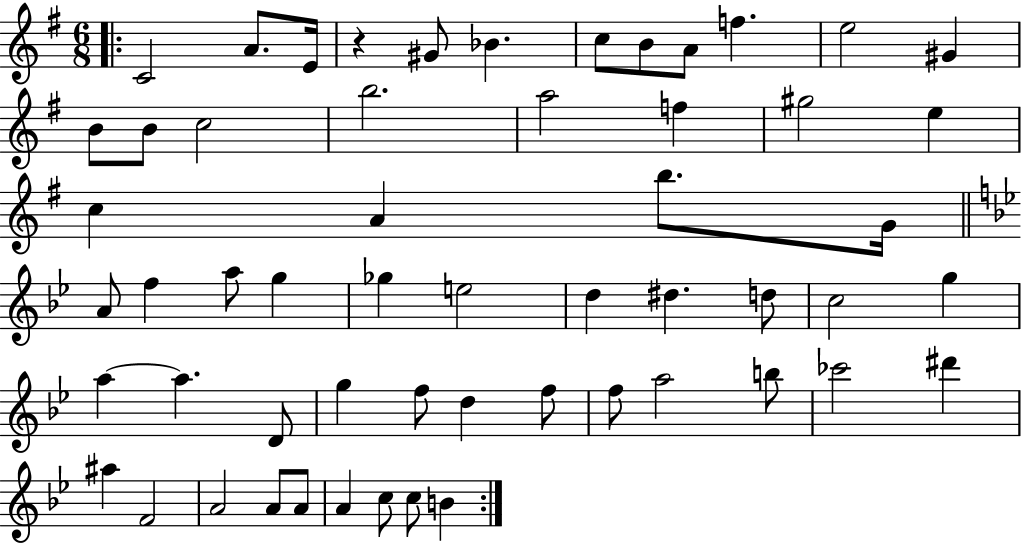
C4/h A4/e. E4/s R/q G#4/e Bb4/q. C5/e B4/e A4/e F5/q. E5/h G#4/q B4/e B4/e C5/h B5/h. A5/h F5/q G#5/h E5/q C5/q A4/q B5/e. G4/s A4/e F5/q A5/e G5/q Gb5/q E5/h D5/q D#5/q. D5/e C5/h G5/q A5/q A5/q. D4/e G5/q F5/e D5/q F5/e F5/e A5/h B5/e Cb6/h D#6/q A#5/q F4/h A4/h A4/e A4/e A4/q C5/e C5/e B4/q